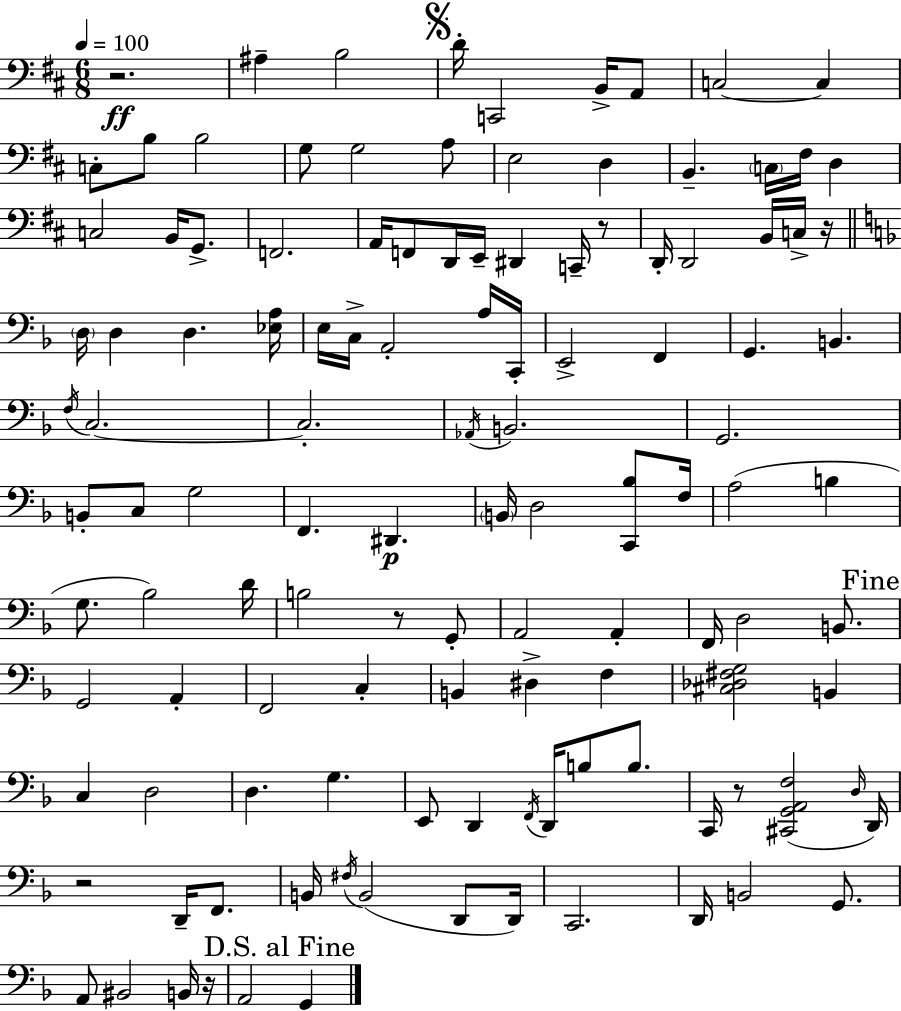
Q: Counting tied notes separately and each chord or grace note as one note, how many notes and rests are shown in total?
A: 120